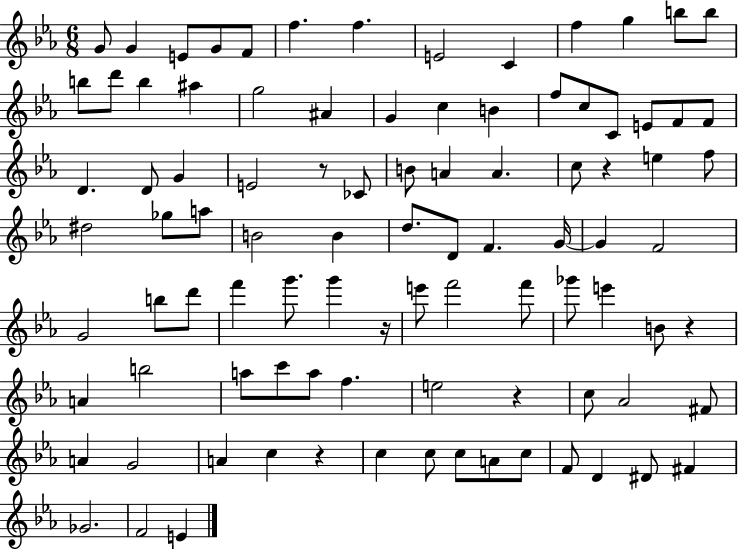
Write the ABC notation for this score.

X:1
T:
M:6/8
L:1/8
K:Eb
G G2 =E G F | f3 f3 | =E4 C2 | f2 g2 =b =b |
=b d' =b2 ^a2 | g4 ^A2 | G2 c2 =B2 | f c C =E F F |
D3 D G2 | =E4 z _C | =B =A2 =A3 | c z2 =e2 f |
^d4 _g =a | =B4 =B2 | d3/2 D F3 G/2- | G2 F4 |
G4 =b d' | f'2 g'3/2 g'2 z/2 | =e' f'4 f' | _g' =e'2 =B z2 |
=A2 =b4 | =a c' =a f3 | =e4 z2 | c A4 ^F |
=A2 G4 | =A2 c2 z2 | c2 c c =A c | F D2 ^D ^F2 |
_G6 | F4 =E2 |]